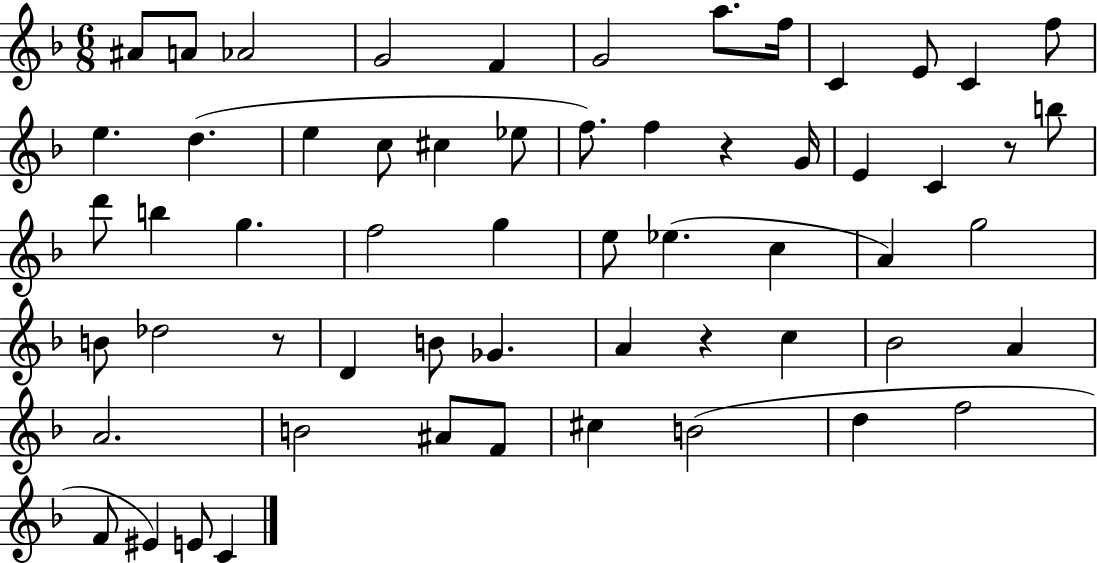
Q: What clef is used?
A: treble